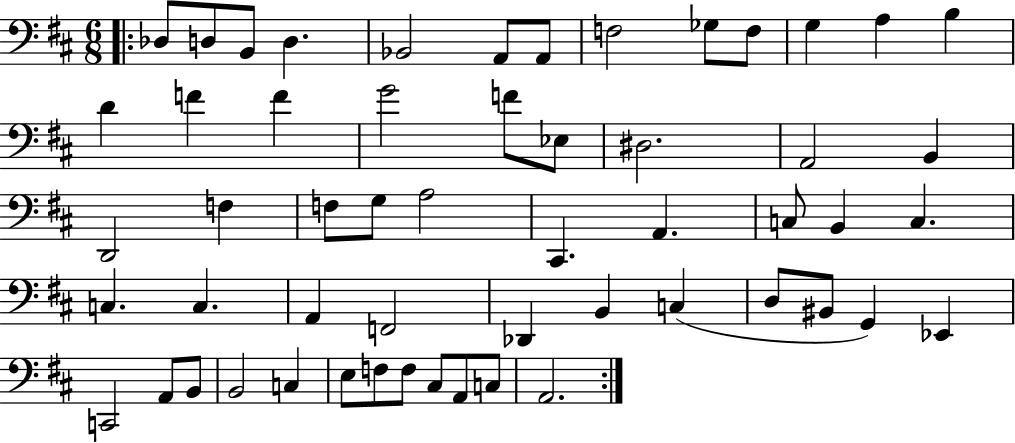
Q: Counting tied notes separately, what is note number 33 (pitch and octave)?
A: C3